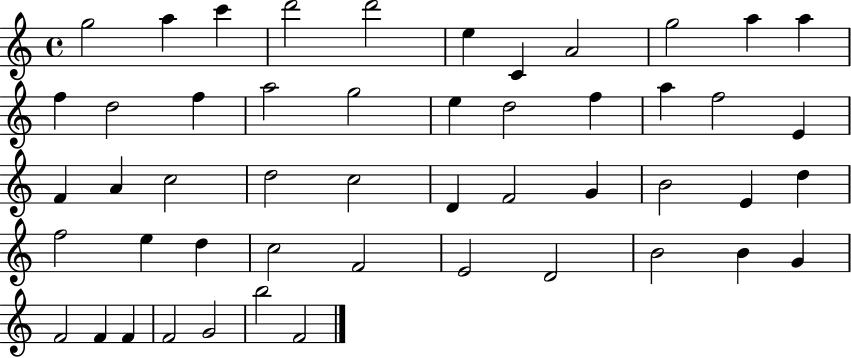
{
  \clef treble
  \time 4/4
  \defaultTimeSignature
  \key c \major
  g''2 a''4 c'''4 | d'''2 d'''2 | e''4 c'4 a'2 | g''2 a''4 a''4 | \break f''4 d''2 f''4 | a''2 g''2 | e''4 d''2 f''4 | a''4 f''2 e'4 | \break f'4 a'4 c''2 | d''2 c''2 | d'4 f'2 g'4 | b'2 e'4 d''4 | \break f''2 e''4 d''4 | c''2 f'2 | e'2 d'2 | b'2 b'4 g'4 | \break f'2 f'4 f'4 | f'2 g'2 | b''2 f'2 | \bar "|."
}